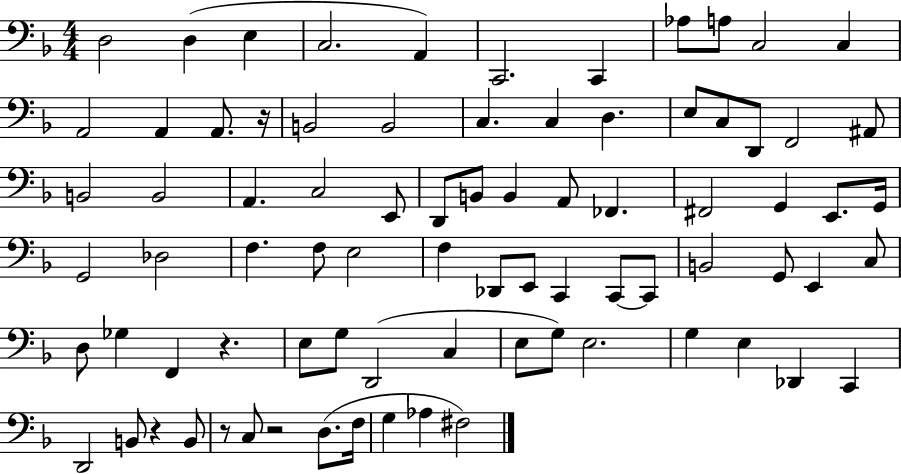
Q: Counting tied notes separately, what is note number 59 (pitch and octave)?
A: D2